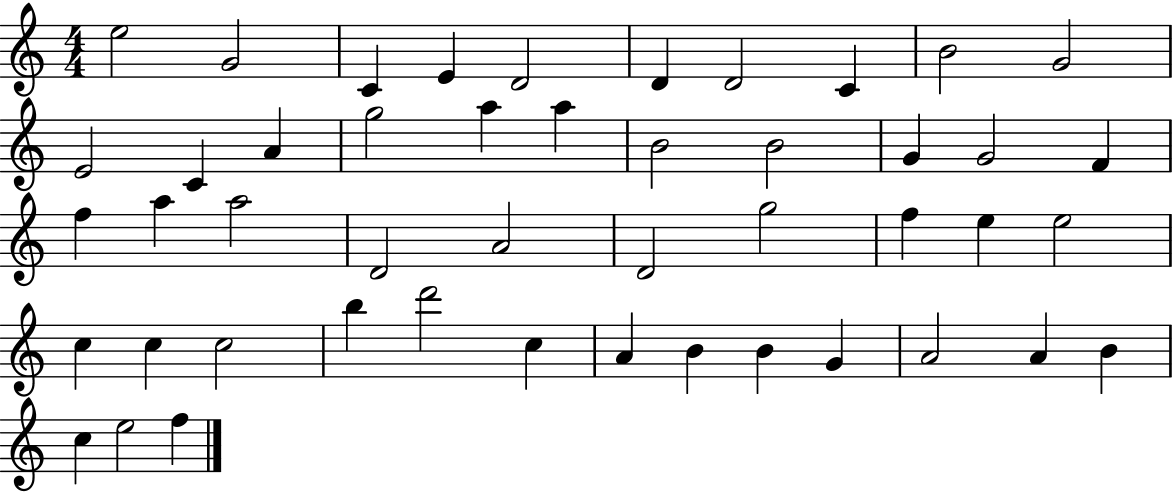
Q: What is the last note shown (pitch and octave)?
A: F5